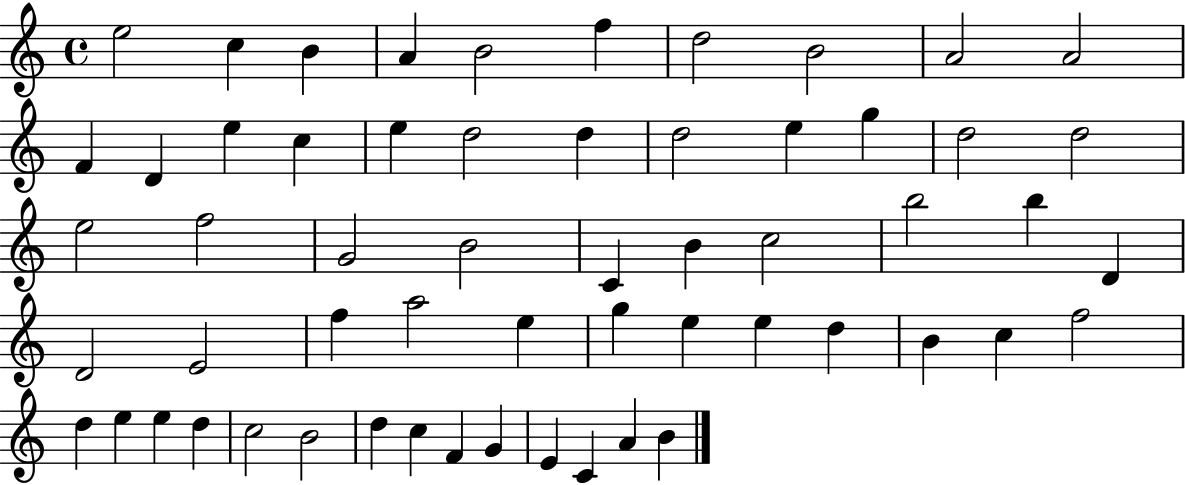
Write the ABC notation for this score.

X:1
T:
M:C
L:1/8
K:C
e4 c2 B2 | A2 B4 f2 | d4 B4 | A4 A4 |
F2 D2 e2 c2 | e2 d4 d2 | d4 e2 g2 | d4 d4 |
e4 f4 | G4 B4 | C2 B2 c4 | b4 b2 D2 |
D4 E4 | f2 a4 e2 | g2 e2 e2 d2 | B2 c2 f4 |
d2 e2 e2 d2 | c4 B4 | d2 c2 F2 G2 | E2 C2 A2 B2 |]